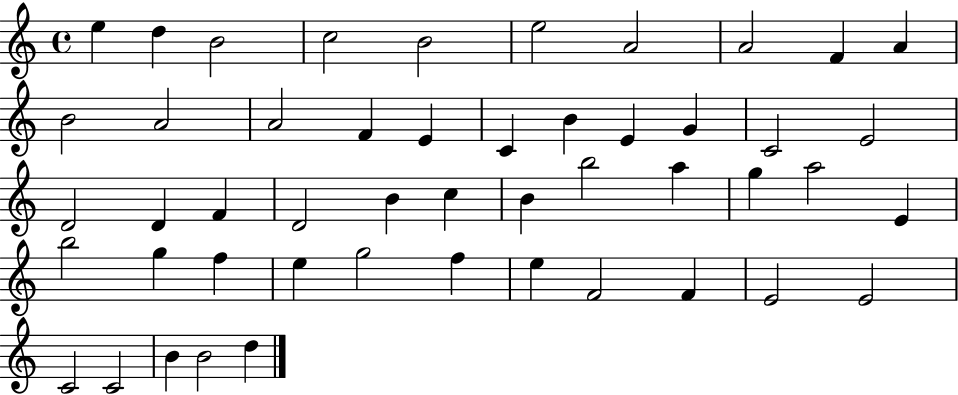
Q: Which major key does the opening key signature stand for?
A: C major